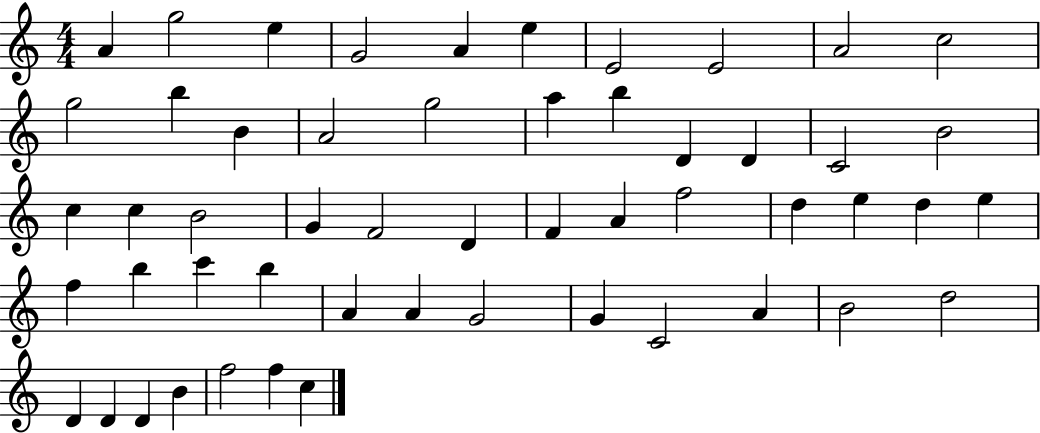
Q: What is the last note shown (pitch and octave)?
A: C5